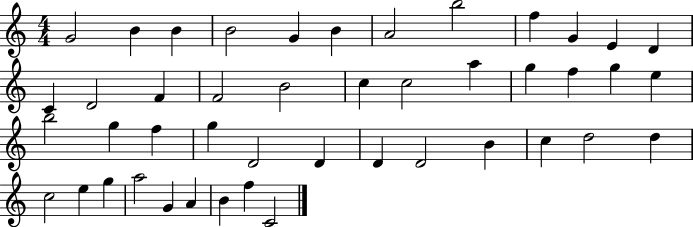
G4/h B4/q B4/q B4/h G4/q B4/q A4/h B5/h F5/q G4/q E4/q D4/q C4/q D4/h F4/q F4/h B4/h C5/q C5/h A5/q G5/q F5/q G5/q E5/q B5/h G5/q F5/q G5/q D4/h D4/q D4/q D4/h B4/q C5/q D5/h D5/q C5/h E5/q G5/q A5/h G4/q A4/q B4/q F5/q C4/h